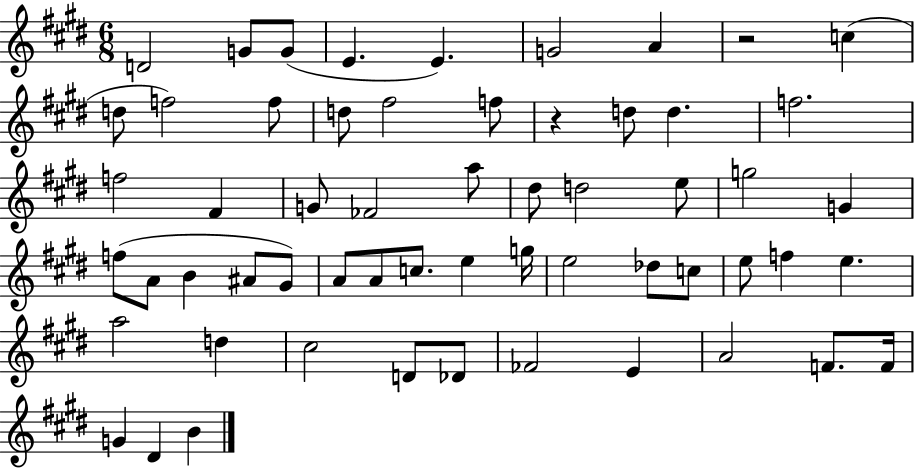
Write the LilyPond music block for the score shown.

{
  \clef treble
  \numericTimeSignature
  \time 6/8
  \key e \major
  d'2 g'8 g'8( | e'4. e'4.) | g'2 a'4 | r2 c''4( | \break d''8 f''2) f''8 | d''8 fis''2 f''8 | r4 d''8 d''4. | f''2. | \break f''2 fis'4 | g'8 fes'2 a''8 | dis''8 d''2 e''8 | g''2 g'4 | \break f''8( a'8 b'4 ais'8 gis'8) | a'8 a'8 c''8. e''4 g''16 | e''2 des''8 c''8 | e''8 f''4 e''4. | \break a''2 d''4 | cis''2 d'8 des'8 | fes'2 e'4 | a'2 f'8. f'16 | \break g'4 dis'4 b'4 | \bar "|."
}